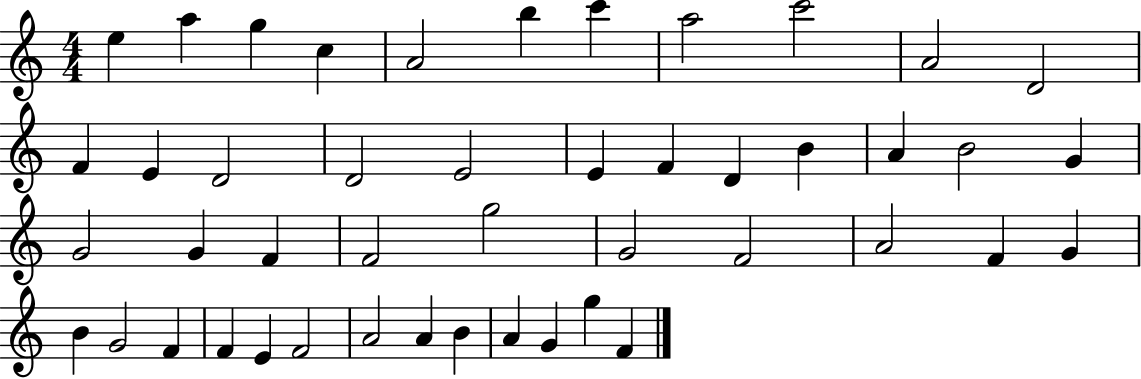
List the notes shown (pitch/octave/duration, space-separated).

E5/q A5/q G5/q C5/q A4/h B5/q C6/q A5/h C6/h A4/h D4/h F4/q E4/q D4/h D4/h E4/h E4/q F4/q D4/q B4/q A4/q B4/h G4/q G4/h G4/q F4/q F4/h G5/h G4/h F4/h A4/h F4/q G4/q B4/q G4/h F4/q F4/q E4/q F4/h A4/h A4/q B4/q A4/q G4/q G5/q F4/q